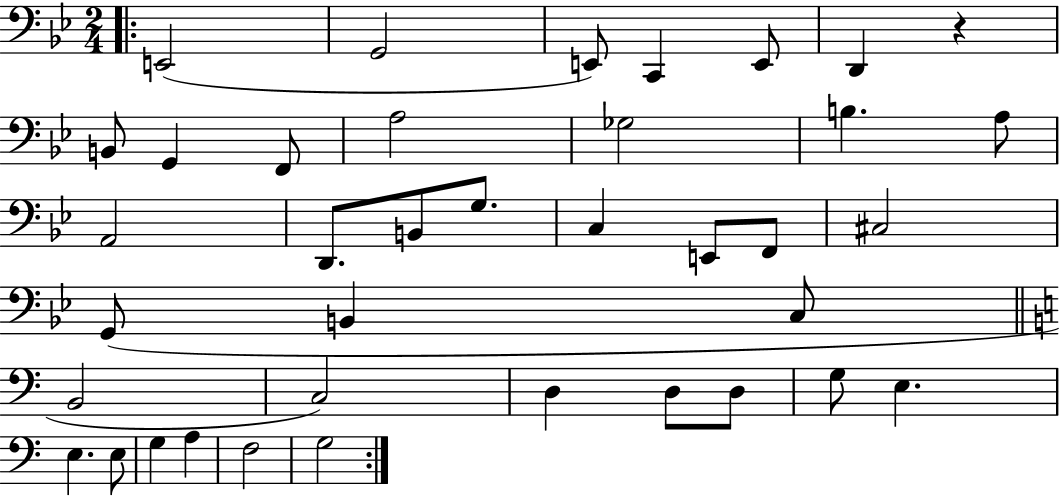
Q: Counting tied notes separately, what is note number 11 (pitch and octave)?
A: Gb3